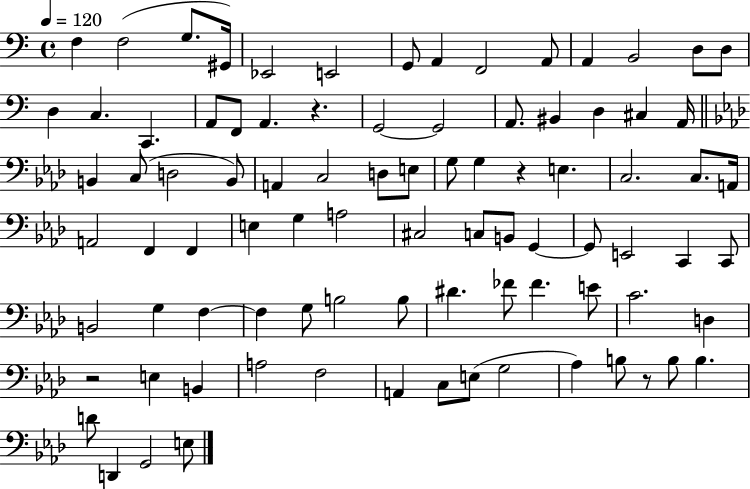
{
  \clef bass
  \time 4/4
  \defaultTimeSignature
  \key c \major
  \tempo 4 = 120
  f4 f2( g8. gis,16) | ees,2 e,2 | g,8 a,4 f,2 a,8 | a,4 b,2 d8 d8 | \break d4 c4. c,4. | a,8 f,8 a,4. r4. | g,2~ g,2 | a,8. bis,4 d4 cis4 a,16 | \break \bar "||" \break \key f \minor b,4 c8( d2 b,8) | a,4 c2 d8 e8 | g8 g4 r4 e4. | c2. c8. a,16 | \break a,2 f,4 f,4 | e4 g4 a2 | cis2 c8 b,8 g,4~ | g,8 e,2 c,4 c,8 | \break b,2 g4 f4~ | f4 g8 b2 b8 | dis'4. fes'8 fes'4. e'8 | c'2. d4 | \break r2 e4 b,4 | a2 f2 | a,4 c8 e8( g2 | aes4) b8 r8 b8 b4. | \break d'8 d,4 g,2 e8 | \bar "|."
}